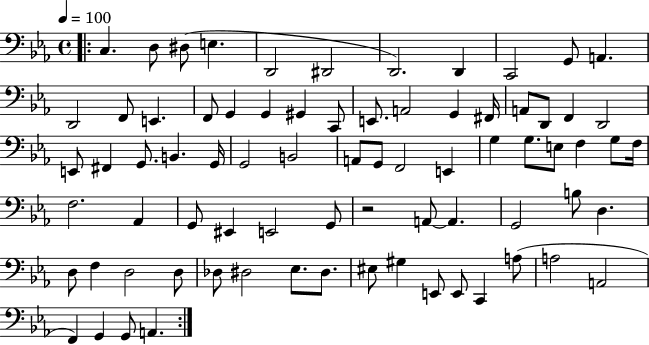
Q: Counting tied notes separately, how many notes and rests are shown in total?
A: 76